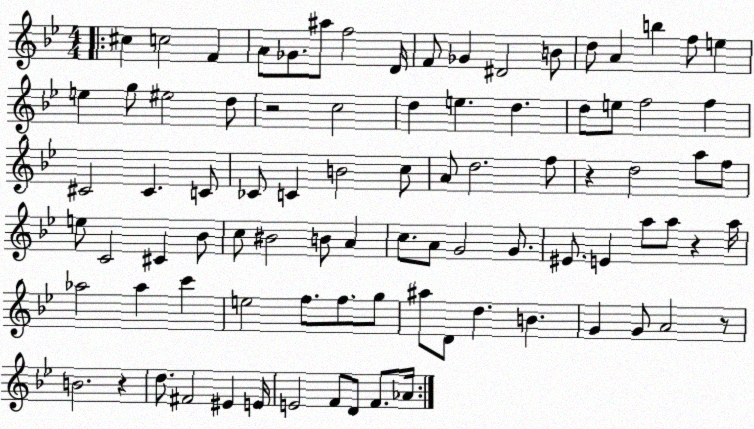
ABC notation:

X:1
T:
M:4/4
L:1/8
K:Bb
|: ^c2 =c4 F2 | A _G3/2 ^a f4 D/2 | F _G2 ^D4 =B | d A2 =b2 f =e2 |
=e2 g ^e4 d | z4 c4 | d2 =e3 d3 | d =e f4 f2 |
^C4 ^C3 =C | _C =C2 =B4 =c | A d6 f | z2 d4 a f |
=e C4 ^C2 B | c ^B4 =B A2 | c3/2 A G4 G3/2 | ^E3/2 =E2 a a z2 a/2 |
_a4 _a2 c'2 | =e4 f3/2 f3/2 g | ^a D d3 =B3 | G2 G A4 z |
=B6 z2 | d3/2 ^F4 ^E2 =E/2 | =E4 F D F3/2 _A/2 :|